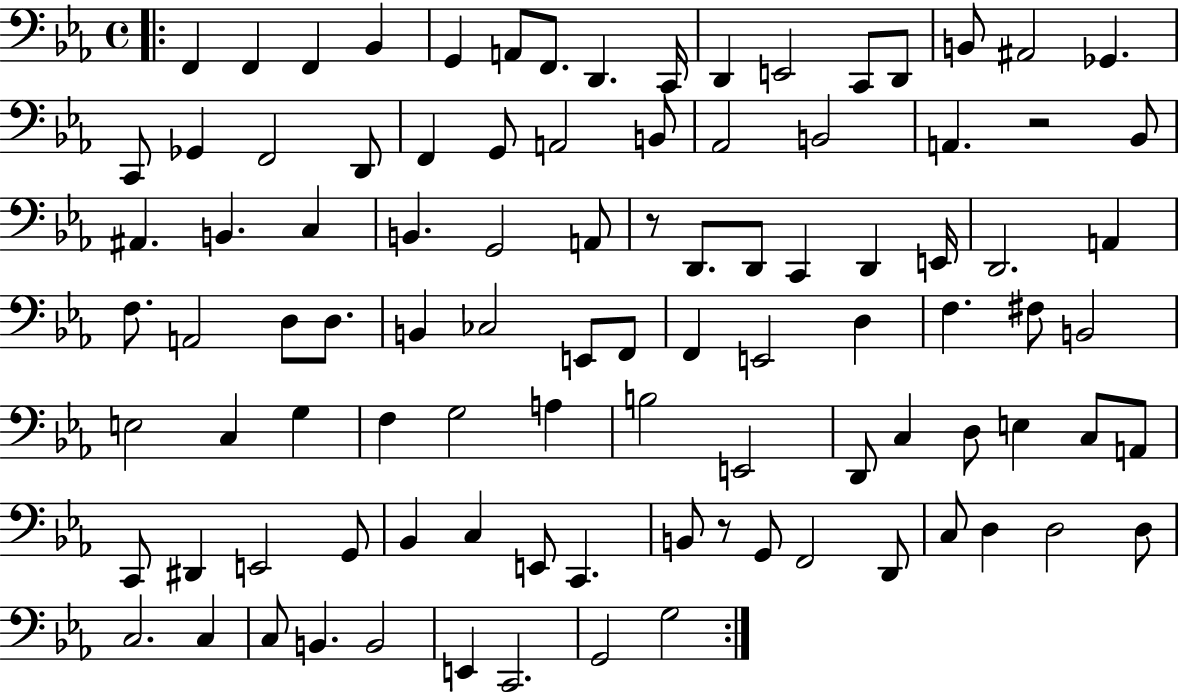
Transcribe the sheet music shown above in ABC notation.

X:1
T:
M:C
L:1/8
K:Eb clef=bass
|: F,,2 F,,2 F,,2 B,,2 | G,,2 =A,, F,,3/2 D,,3 C,,/2 | D,,2 =E,,4 C,, D,, | =B,, ^A,,4 _G,,3 |
C,, _G,,2 F,,4 D,, | F,,2 G,, =A,,4 =B,, | A,,4 =B,,4 | =A,,3 z4 B,, |
^A,,3 =B,,3 C,2 | =B,,3 G,,4 =A,, | z D,,3/2 D,, C,,2 D,,2 =E,,/2 | D,,6 =A,,2 |
F,3/2 =A,,4 D, D,3/2 | =B,,2 _C,4 =E,, F,, | F,,2 =E,,4 D,2 | F,3 ^F, =B,,4 |
=E,4 C,2 G,2 | F,2 G,4 =A,2 | =B,4 =E,,4 | D,, C,2 D, =E,2 C, =A,, |
C,, ^D,,2 =E,,4 G,, | B,,2 C,2 =E,, C,,3 | =B,, z G,, F,,4 D,, | C, D,2 D,4 D, |
C,6 C,2 | C, =B,,3 =B,,4 | =E,,2 C,,6 | G,,4 G,4 :|